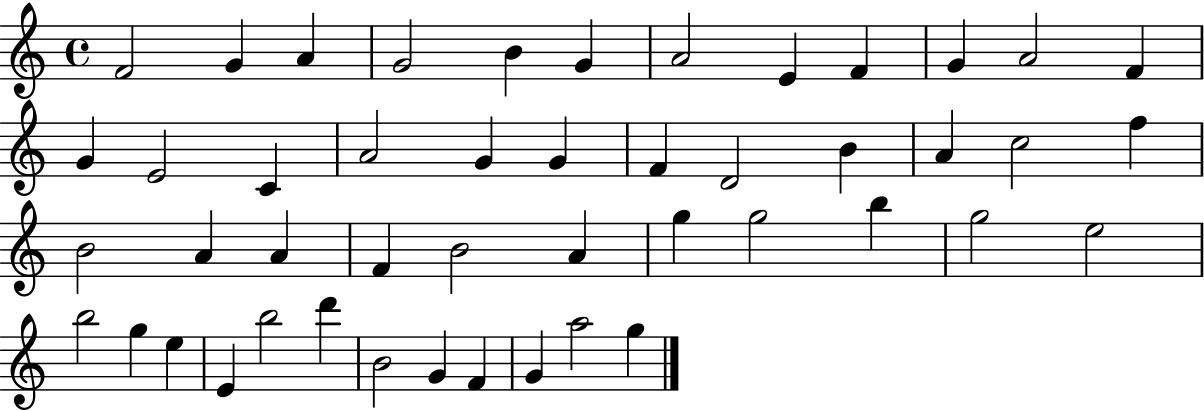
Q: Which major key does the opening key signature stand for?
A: C major